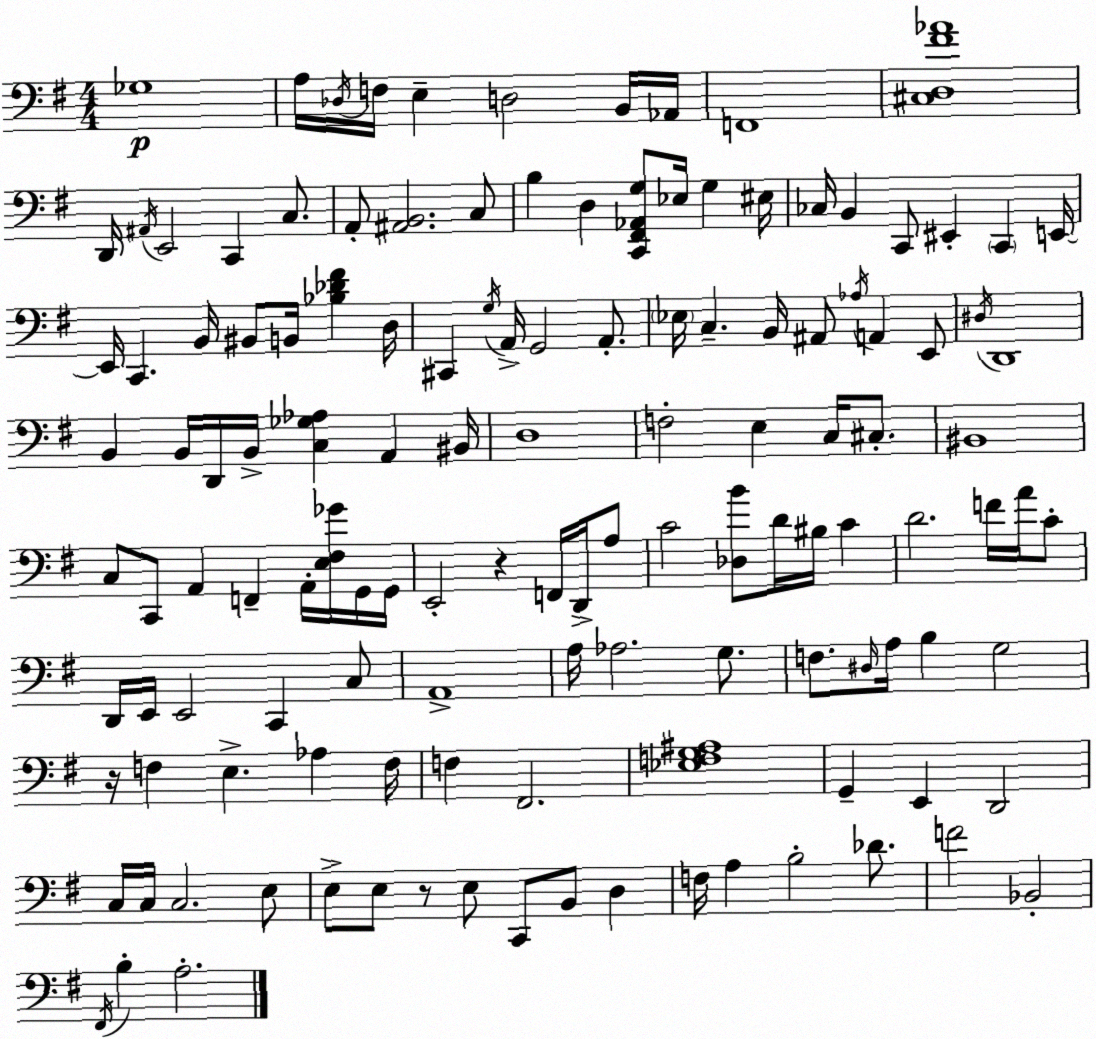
X:1
T:
M:4/4
L:1/8
K:Em clef=bass
!p!_G,8 | A,/2 {/_D,/2} =F,/2 !tenuto!E,2 =D,4 B,,/2 _A,,/2 | =F,,8 | [^C,D,F_A]8 |
D,,/2 {/^A,,/2} E,,4 C,,2 C,3/2 | .A,, [^A,,B,,]6 C, | B,2 D,2 [C,,F,,_A,,G,] _E,/2 G,2 ^E,/2 | _C,/2 B,,2 =C,, .^E,,2 =C,,2 =E,,/2- |
E,,/2 C,,3 B,,/2 ^B,, =B,,/2 [_B,_DF]2 =D,/2 | ^C,,2 {/G,/2} !accent!A,,/2 G,,4 .A,,3/2 | _E,/2 !tenuto!C,3 B,,/2 ^A,, {/_A,/2} =A,,2 =E,, | {/^D,/2} =D,,8 |
B,,2 B,,/2 D,,/2 !accent!B,,/2 [C,_G,_A,]2 =A,,2 ^B,,/2 | D,8 | .=F,4 E,2 C,/2 .^C,3/2 | ^B,,8 |
C, C,, A,,2 !tenuto!=F,,2 .A,,/2 [E,^F,_G]/2 =G,,/2 =G,,/2 | .E,,4 z2 =F,,/2 !accent!D,,/2 A, | C4 [_D,B] =D/2 ^B,/2 C2 | D6 =F/2 A/2 .C |
D,,/2 E,,/2 E,,4 C,,2 C, | !accent!A,,8 | A,/2 _A,6 G,3/2 | =F,3/2 {^D,/2} A,/2 B,2 G,4 |
z/2 =F,2 !accent!E,3 _A,2 =F,/2 | =F,2 ^F,,6 | [_E,=F,G,^A,]8 | !tenuto!G,,2 E,,2 D,,4 |
C,/2 C,/2 C,6 E, | !accent!E, E, z E, C,, B,, D,2 | =F,/2 A,2 .B,4 _D3/2 | =F4 ._B,,4 |
{/F,,/2} .B,2 .A,6 |]